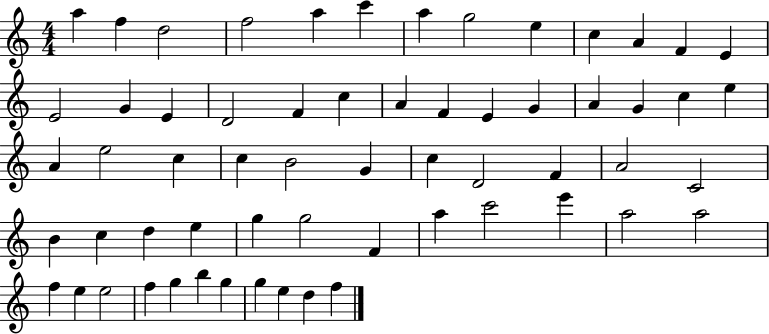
A5/q F5/q D5/h F5/h A5/q C6/q A5/q G5/h E5/q C5/q A4/q F4/q E4/q E4/h G4/q E4/q D4/h F4/q C5/q A4/q F4/q E4/q G4/q A4/q G4/q C5/q E5/q A4/q E5/h C5/q C5/q B4/h G4/q C5/q D4/h F4/q A4/h C4/h B4/q C5/q D5/q E5/q G5/q G5/h F4/q A5/q C6/h E6/q A5/h A5/h F5/q E5/q E5/h F5/q G5/q B5/q G5/q G5/q E5/q D5/q F5/q